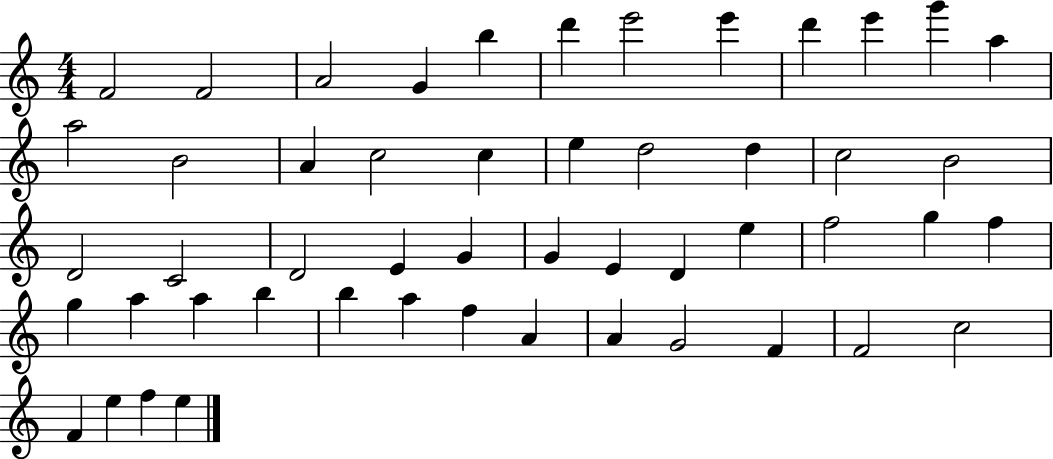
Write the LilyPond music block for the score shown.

{
  \clef treble
  \numericTimeSignature
  \time 4/4
  \key c \major
  f'2 f'2 | a'2 g'4 b''4 | d'''4 e'''2 e'''4 | d'''4 e'''4 g'''4 a''4 | \break a''2 b'2 | a'4 c''2 c''4 | e''4 d''2 d''4 | c''2 b'2 | \break d'2 c'2 | d'2 e'4 g'4 | g'4 e'4 d'4 e''4 | f''2 g''4 f''4 | \break g''4 a''4 a''4 b''4 | b''4 a''4 f''4 a'4 | a'4 g'2 f'4 | f'2 c''2 | \break f'4 e''4 f''4 e''4 | \bar "|."
}